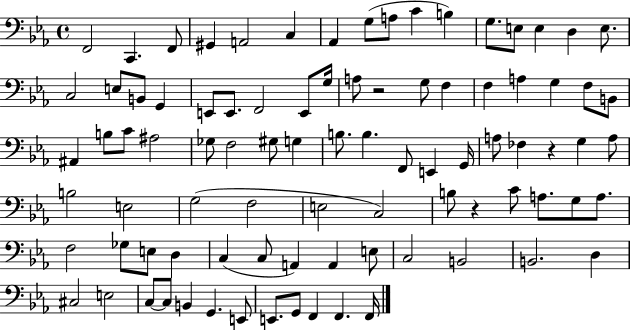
{
  \clef bass
  \time 4/4
  \defaultTimeSignature
  \key ees \major
  f,2 c,4. f,8 | gis,4 a,2 c4 | aes,4 g8( a8 c'4 b4) | g8. e8 e4 d4 e8. | \break c2 e8 b,8 g,4 | e,8 e,8. f,2 e,8 g16 | a8 r2 g8 f4 | f4 a4 g4 f8 b,8 | \break ais,4 b8 c'8 ais2 | ges8 f2 gis8 g4 | b8. b4. f,8 e,4 g,16 | a8 fes4 r4 g4 a8 | \break b2 e2 | g2( f2 | e2 c2) | b8 r4 c'8 a8. g8 a8. | \break f2 ges8 e8 d4 | c4( c8 a,4) a,4 e8 | c2 b,2 | b,2. d4 | \break cis2 e2 | c8~ c8 b,4 g,4. e,8 | e,8. g,8 f,4 f,4. f,16 | \bar "|."
}